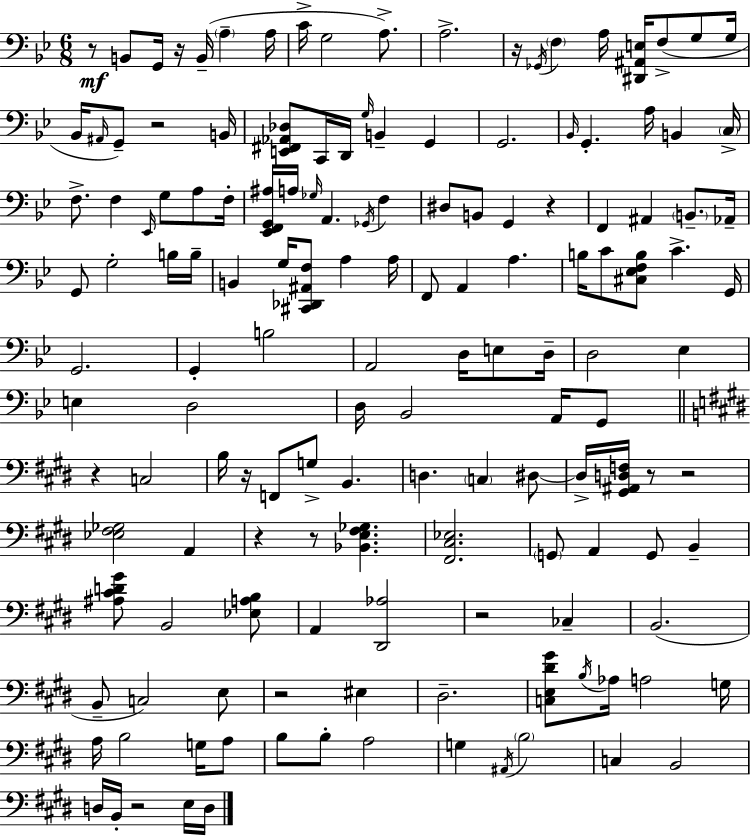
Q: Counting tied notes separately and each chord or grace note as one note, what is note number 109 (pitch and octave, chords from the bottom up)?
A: B2